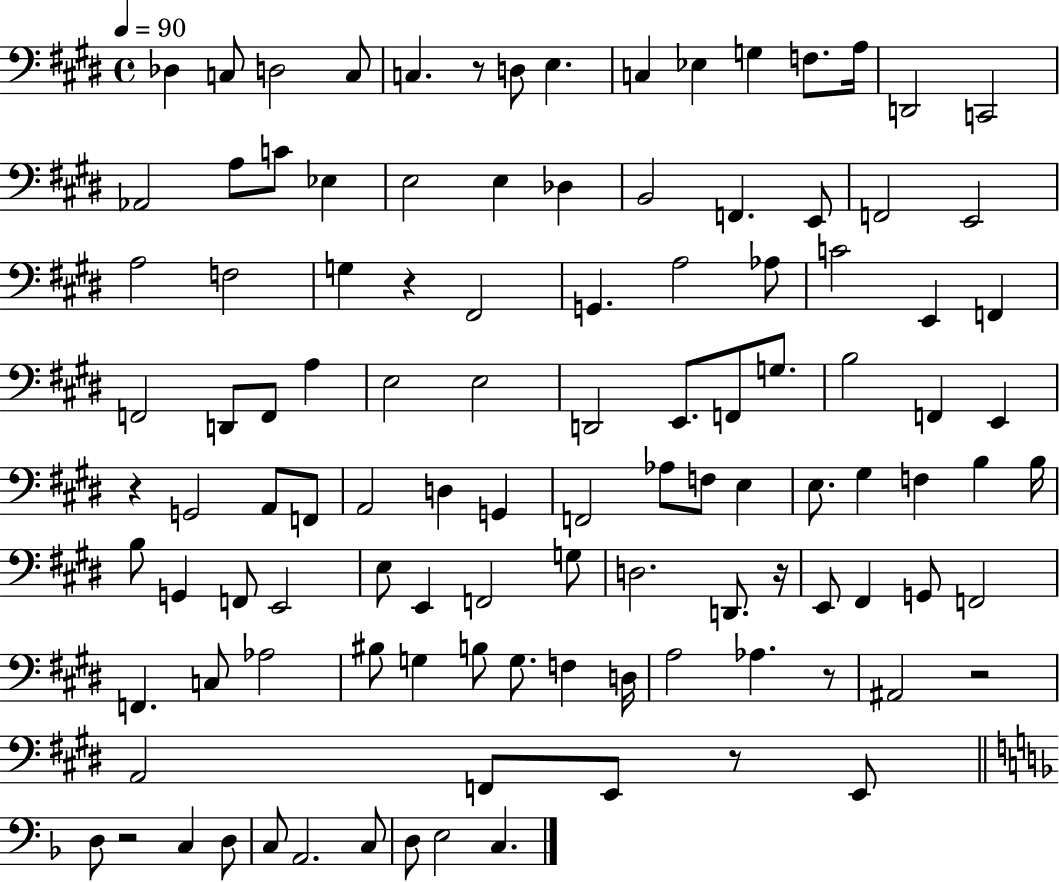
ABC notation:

X:1
T:
M:C
L:1/8
Q:1/4=90
K:E clef=bass
_D,2 =C, =D,4 =C, | =C,3 z =D, E,3 | =C,2 _E,2 =G,2 =F,3/2 A,/2 | =D,,4 =C,,4 |
_A,,4 =A, =C _E,2 | E,4 E,2 _D,2 | B,,4 =F,,3 E,, | =F,,4 E,,4 |
A,4 =F,4 | =G,2 z2 F,,4 | =G,,3 A,4 _A, | =C4 E,,2 =F,,2 |
=F,,4 =D,, =F,, A,2 | E,4 E,4 | =D,,4 E,,3/2 =F,, =G,3/2 | B,4 =F,,2 E,,2 |
z2 =G,,4 A,, =F,, | A,,4 =D,2 =G,,2 | =F,,4 _A, =F, E,2 | E,3/2 G,2 =F,2 B,2 B,/2 |
B, =G,,2 =F,, E,,4 | E, E,,2 =F,,4 =G, | =D,6 =D,,3/2 z/2 | E,, F,,2 =G,, =F,,4 |
=F,,3 =C, _A,4 | ^B, =G,2 =B, =G,3/2 =F,2 =D,/2 | A,4 _A,3 z | ^A,,4 z4 |
A,,4 =F,, E,, z E,, ||
K:Dm clef=bass
D, z4 C,2 D, | C, A,,6 C, | D, E,4 C,3 |]